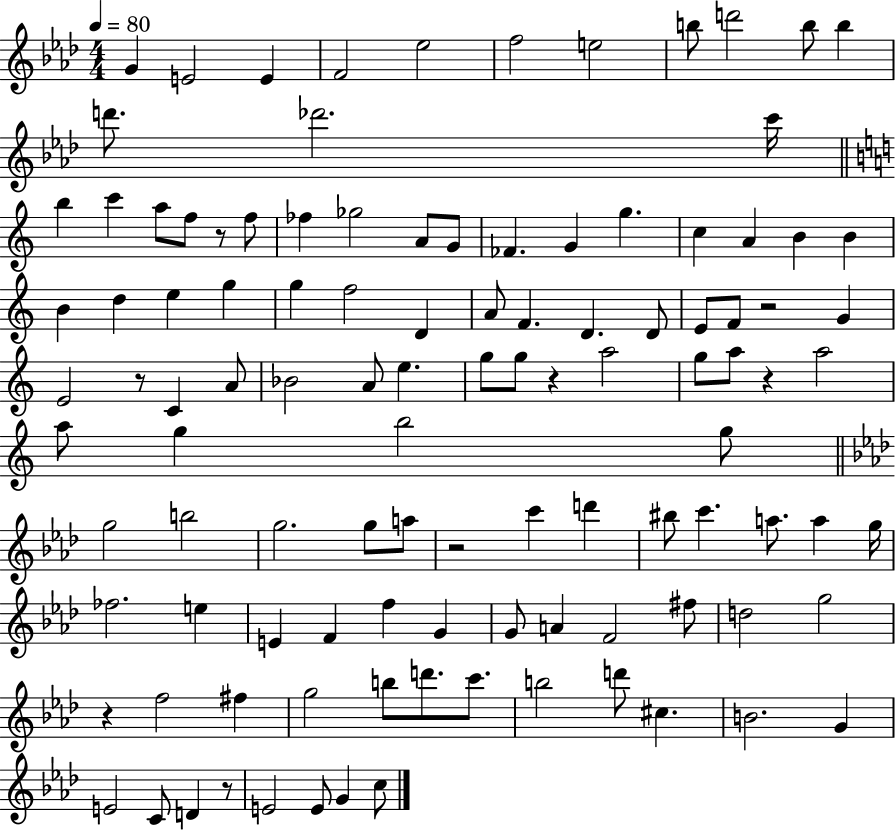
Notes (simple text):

G4/q E4/h E4/q F4/h Eb5/h F5/h E5/h B5/e D6/h B5/e B5/q D6/e. Db6/h. C6/s B5/q C6/q A5/e F5/e R/e F5/e Fb5/q Gb5/h A4/e G4/e Fb4/q. G4/q G5/q. C5/q A4/q B4/q B4/q B4/q D5/q E5/q G5/q G5/q F5/h D4/q A4/e F4/q. D4/q. D4/e E4/e F4/e R/h G4/q E4/h R/e C4/q A4/e Bb4/h A4/e E5/q. G5/e G5/e R/q A5/h G5/e A5/e R/q A5/h A5/e G5/q B5/h G5/e G5/h B5/h G5/h. G5/e A5/e R/h C6/q D6/q B#5/e C6/q. A5/e. A5/q G5/s Fb5/h. E5/q E4/q F4/q F5/q G4/q G4/e A4/q F4/h F#5/e D5/h G5/h R/q F5/h F#5/q G5/h B5/e D6/e. C6/e. B5/h D6/e C#5/q. B4/h. G4/q E4/h C4/e D4/q R/e E4/h E4/e G4/q C5/e